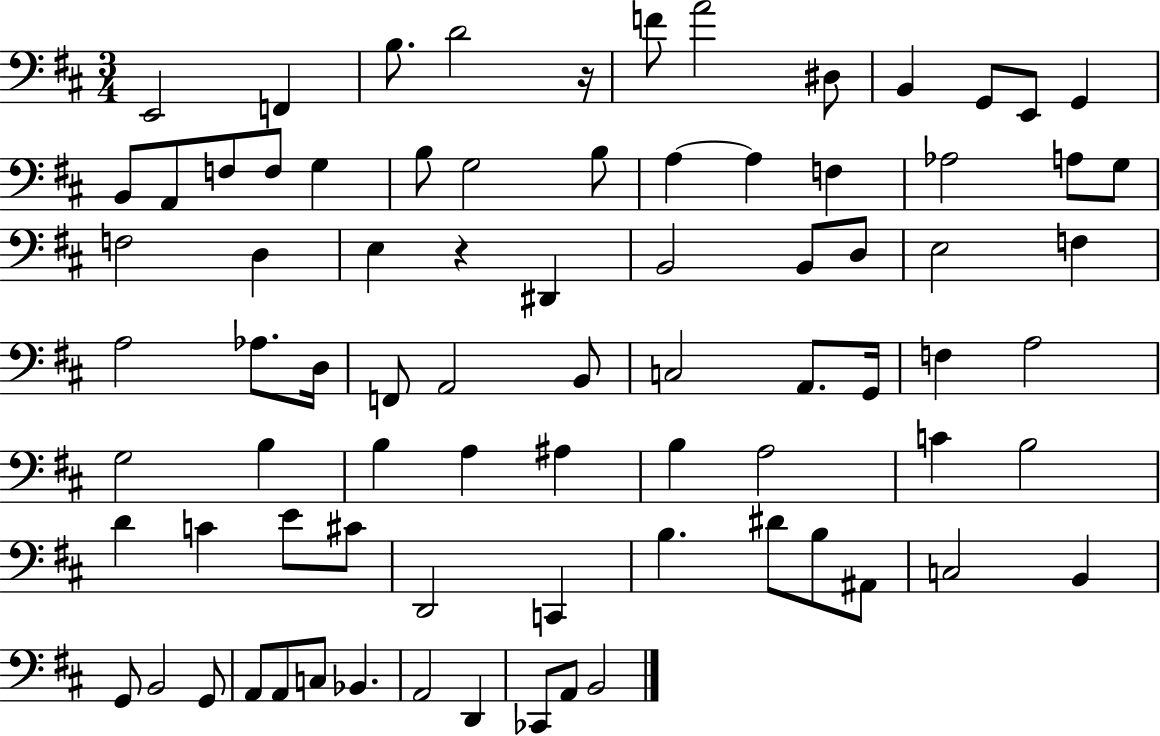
X:1
T:
M:3/4
L:1/8
K:D clef=bass
E,,4 =F,,2 | B,3/2 D4 z/2 | =F A4 ^D, | B,,2 G,, E,, G,,2 |
B,, A,, =F, =F, G,2 | B, G,4 B, | A,2- A,2 =F,2 | _A,4 =A, G, |
=F,4 D,2 | E,2 z2 ^D,,2 | B,,4 B,, D, | E,4 =F,2 |
A,4 _A,3/2 D,/2 | =F,, A,,4 B,, | =C,4 A,,3/2 G,,/2 | =F,2 A,4 |
G,4 B,2 | B,2 A,2 ^A,2 | B,2 A,4 | =C2 B,4 |
D2 =C2 E ^C | D,,4 =C,,2 | B,3 ^D B, ^A,, | =C,4 B,,2 |
G,, B,,4 G,, | A,, A,, =C, _B,,3 | A,,4 D,,2 | _C,, A,, B,,4 |]